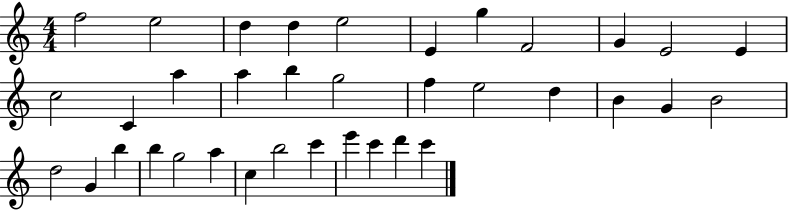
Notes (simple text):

F5/h E5/h D5/q D5/q E5/h E4/q G5/q F4/h G4/q E4/h E4/q C5/h C4/q A5/q A5/q B5/q G5/h F5/q E5/h D5/q B4/q G4/q B4/h D5/h G4/q B5/q B5/q G5/h A5/q C5/q B5/h C6/q E6/q C6/q D6/q C6/q